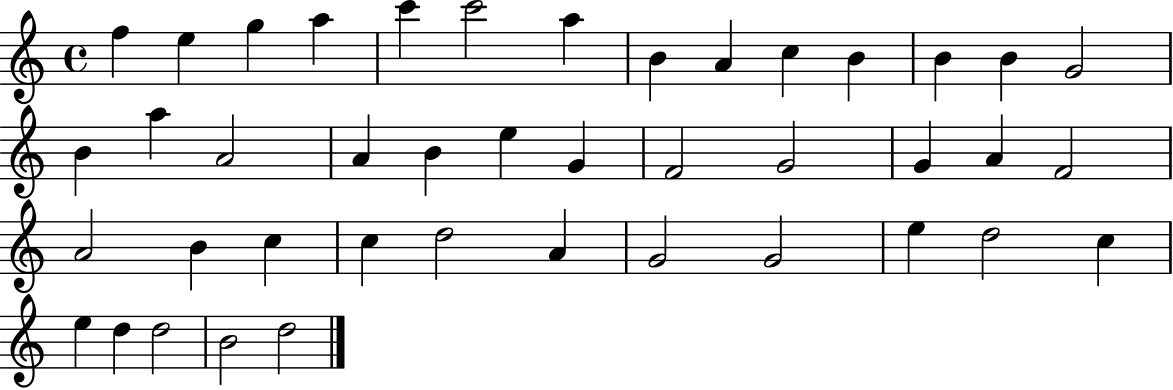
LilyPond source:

{
  \clef treble
  \time 4/4
  \defaultTimeSignature
  \key c \major
  f''4 e''4 g''4 a''4 | c'''4 c'''2 a''4 | b'4 a'4 c''4 b'4 | b'4 b'4 g'2 | \break b'4 a''4 a'2 | a'4 b'4 e''4 g'4 | f'2 g'2 | g'4 a'4 f'2 | \break a'2 b'4 c''4 | c''4 d''2 a'4 | g'2 g'2 | e''4 d''2 c''4 | \break e''4 d''4 d''2 | b'2 d''2 | \bar "|."
}